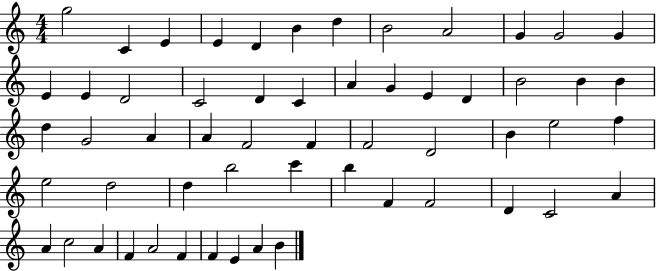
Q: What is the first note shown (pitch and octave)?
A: G5